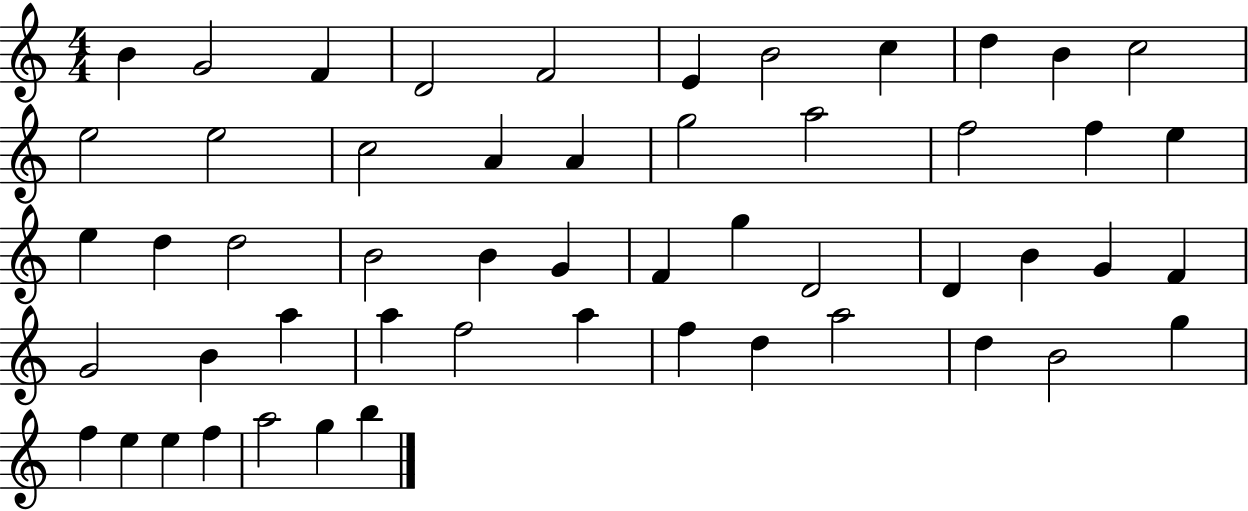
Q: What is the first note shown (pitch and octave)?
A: B4